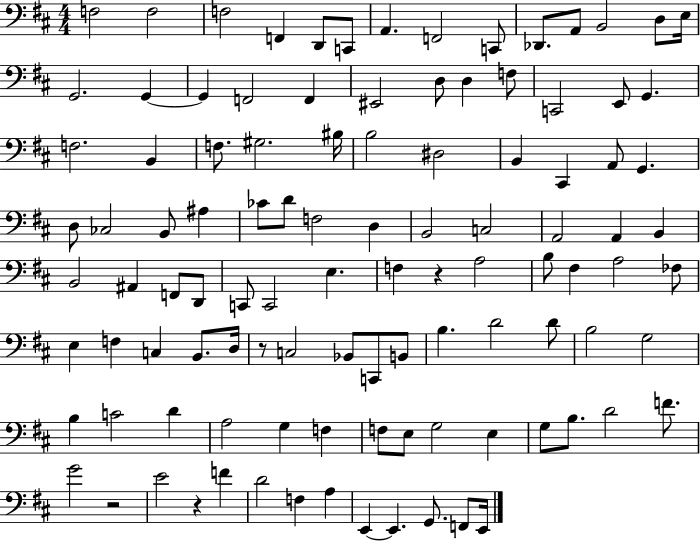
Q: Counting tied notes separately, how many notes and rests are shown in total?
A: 106